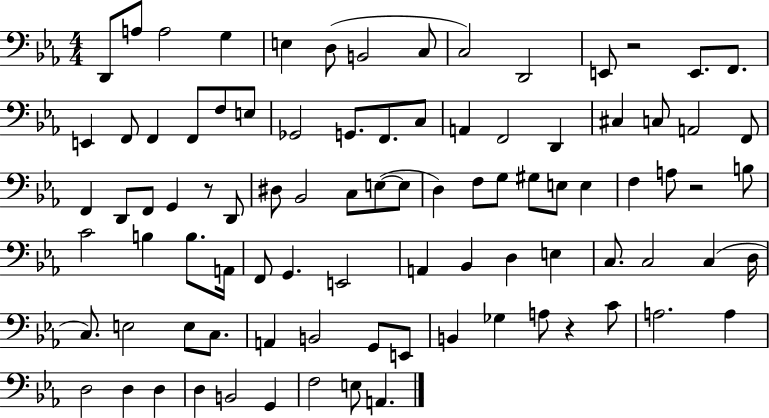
{
  \clef bass
  \numericTimeSignature
  \time 4/4
  \key ees \major
  d,8 a8 a2 g4 | e4 d8( b,2 c8 | c2) d,2 | e,8 r2 e,8. f,8. | \break e,4 f,8 f,4 f,8 f8 e8 | ges,2 g,8. f,8. c8 | a,4 f,2 d,4 | cis4 c8 a,2 f,8 | \break f,4 d,8 f,8 g,4 r8 d,8 | dis8 bes,2 c8 e8~( e8 | d4) f8 g8 gis8 e8 e4 | f4 a8 r2 b8 | \break c'2 b4 b8. a,16 | f,8 g,4. e,2 | a,4 bes,4 d4 e4 | c8. c2 c4( d16 | \break c8.) e2 e8 c8. | a,4 b,2 g,8 e,8 | b,4 ges4 a8 r4 c'8 | a2. a4 | \break d2 d4 d4 | d4 b,2 g,4 | f2 e8 a,4. | \bar "|."
}